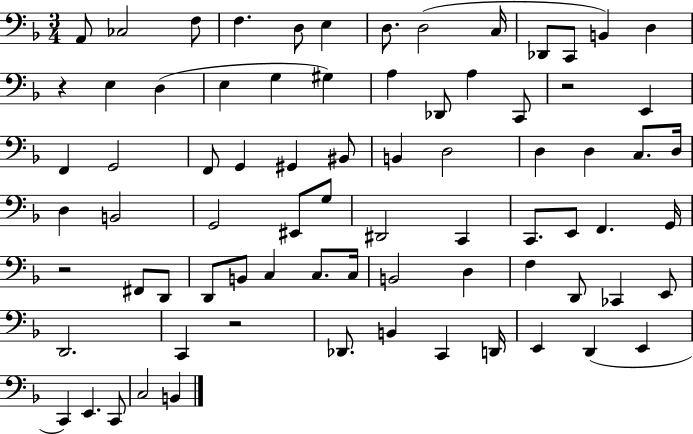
{
  \clef bass
  \numericTimeSignature
  \time 3/4
  \key f \major
  a,8 ces2 f8 | f4. d8 e4 | d8. d2( c16 | des,8 c,8 b,4) d4 | \break r4 e4 d4( | e4 g4 gis4) | a4 des,8 a4 c,8 | r2 e,4 | \break f,4 g,2 | f,8 g,4 gis,4 bis,8 | b,4 d2 | d4 d4 c8. d16 | \break d4 b,2 | g,2 eis,8 g8 | dis,2 c,4 | c,8. e,8 f,4. g,16 | \break r2 fis,8 d,8 | d,8 b,8 c4 c8. c16 | b,2 d4 | f4 d,8 ces,4 e,8 | \break d,2. | c,4 r2 | des,8. b,4 c,4 d,16 | e,4 d,4( e,4 | \break c,4) e,4. c,8 | c2 b,4 | \bar "|."
}